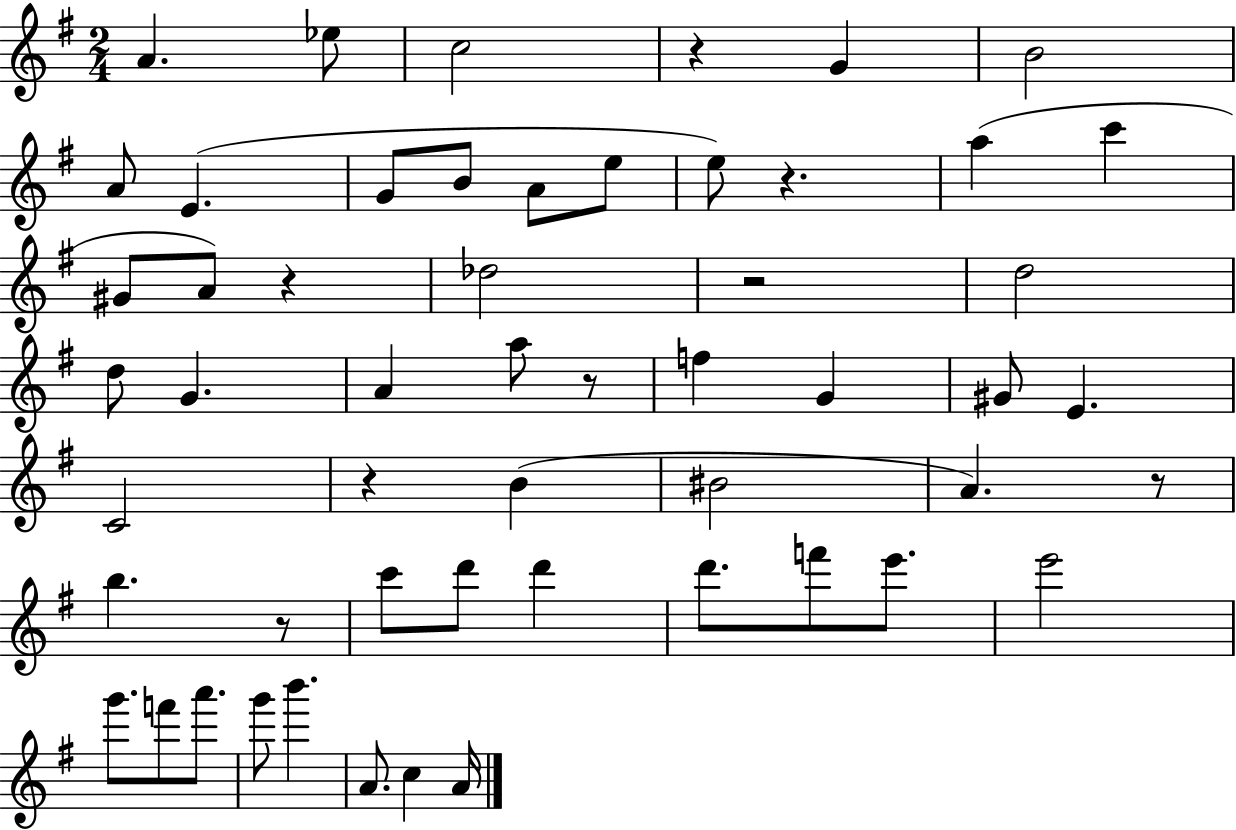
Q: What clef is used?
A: treble